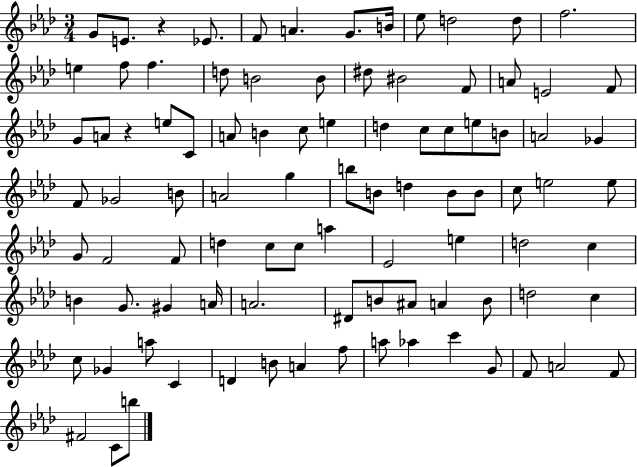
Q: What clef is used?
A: treble